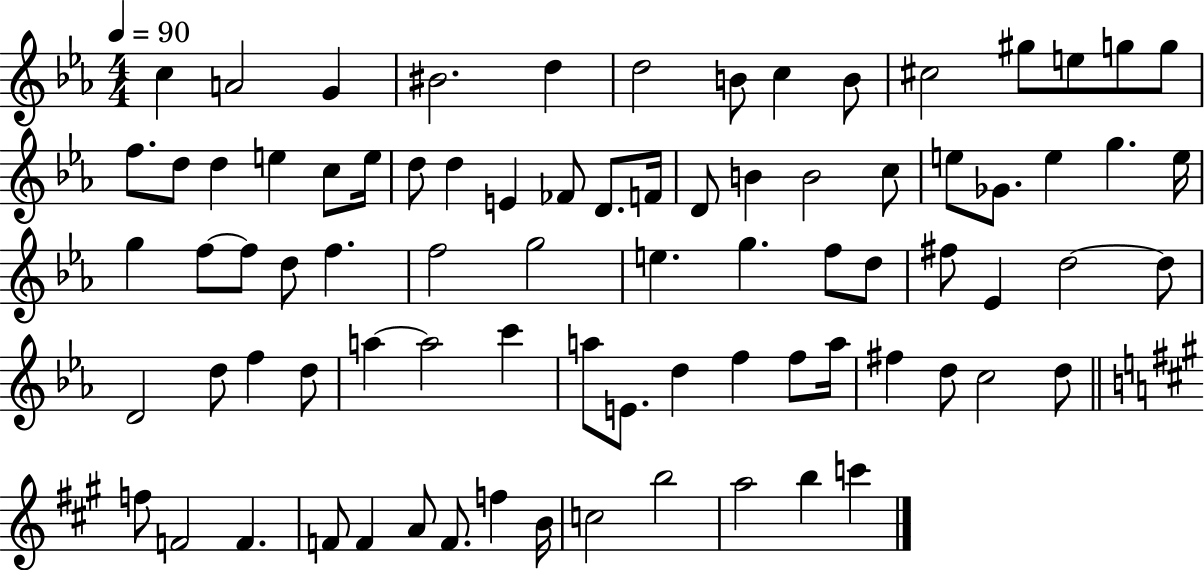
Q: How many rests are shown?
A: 0